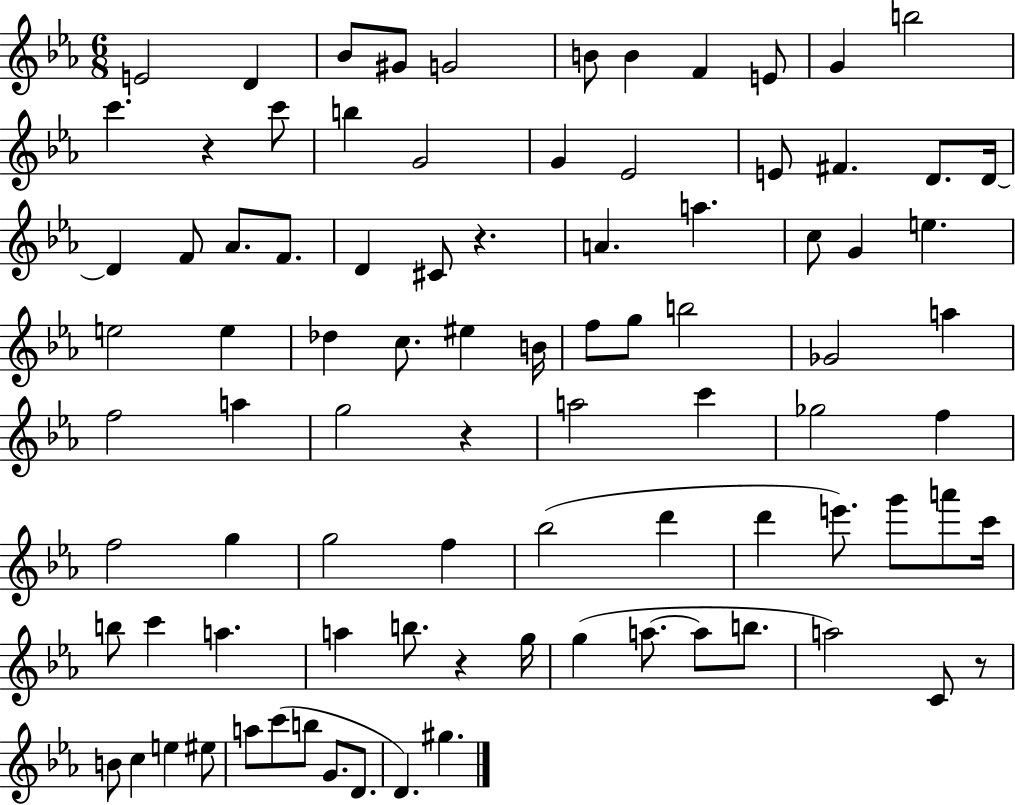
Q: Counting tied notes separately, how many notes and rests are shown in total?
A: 89